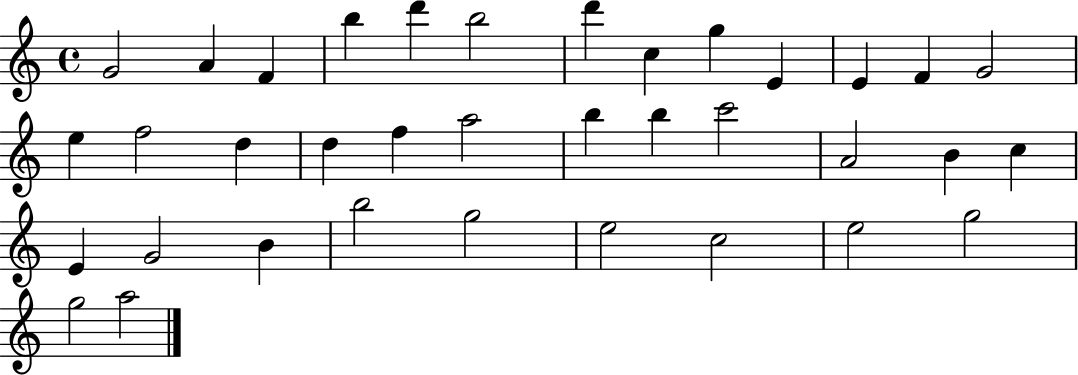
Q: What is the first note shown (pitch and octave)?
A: G4